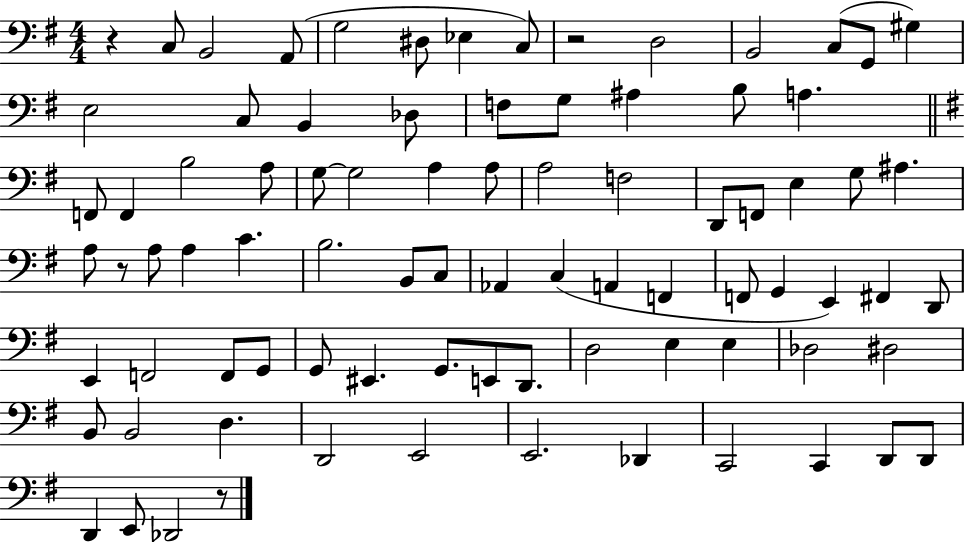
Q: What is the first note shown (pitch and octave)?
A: C3